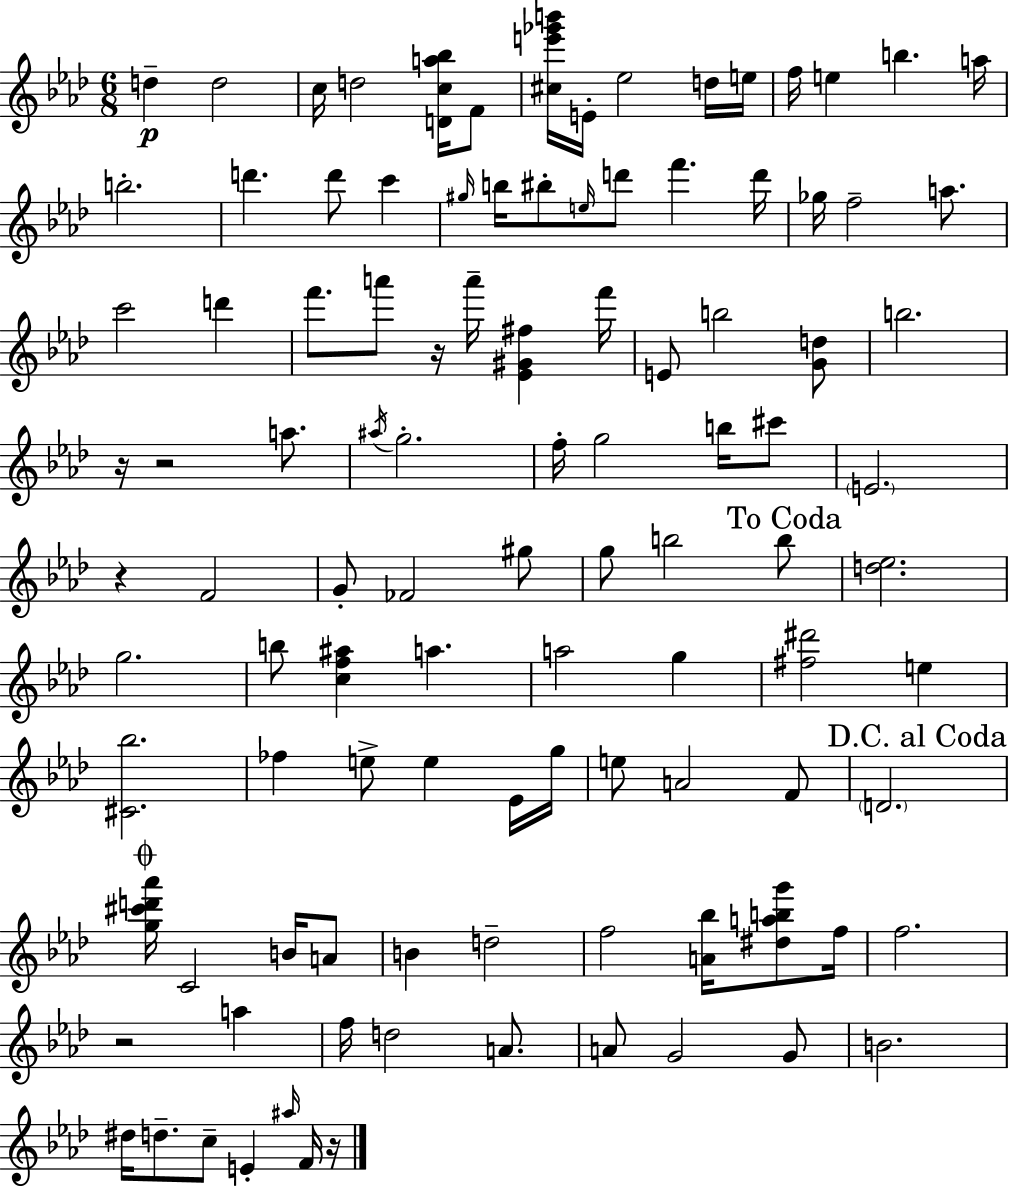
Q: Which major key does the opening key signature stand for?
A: Ab major